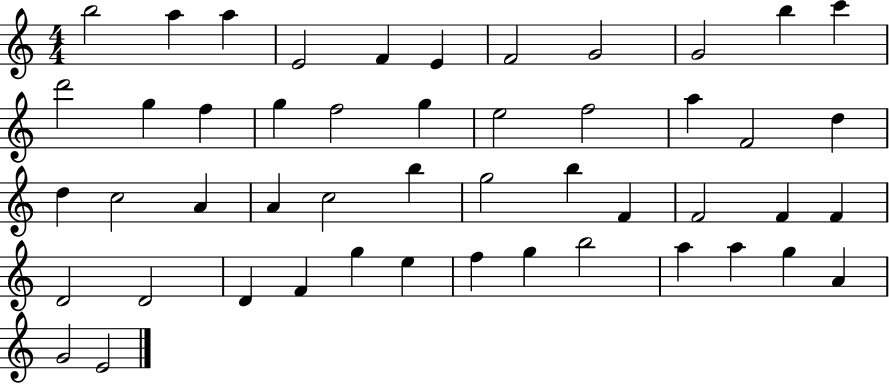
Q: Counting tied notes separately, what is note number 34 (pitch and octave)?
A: F4